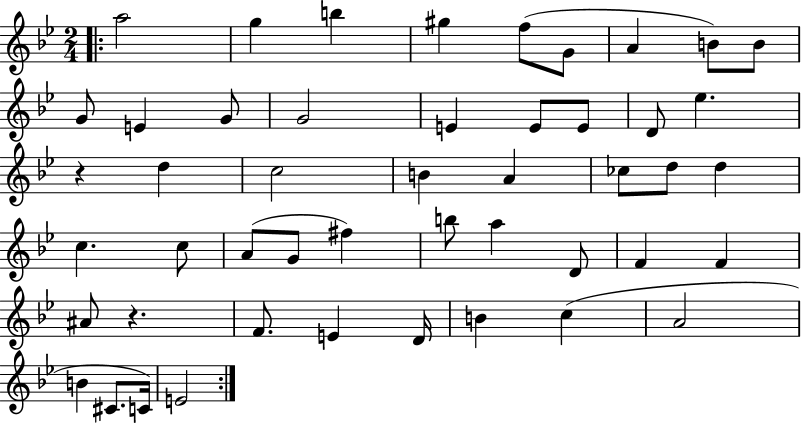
A5/h G5/q B5/q G#5/q F5/e G4/e A4/q B4/e B4/e G4/e E4/q G4/e G4/h E4/q E4/e E4/e D4/e Eb5/q. R/q D5/q C5/h B4/q A4/q Cb5/e D5/e D5/q C5/q. C5/e A4/e G4/e F#5/q B5/e A5/q D4/e F4/q F4/q A#4/e R/q. F4/e. E4/q D4/s B4/q C5/q A4/h B4/q C#4/e. C4/s E4/h